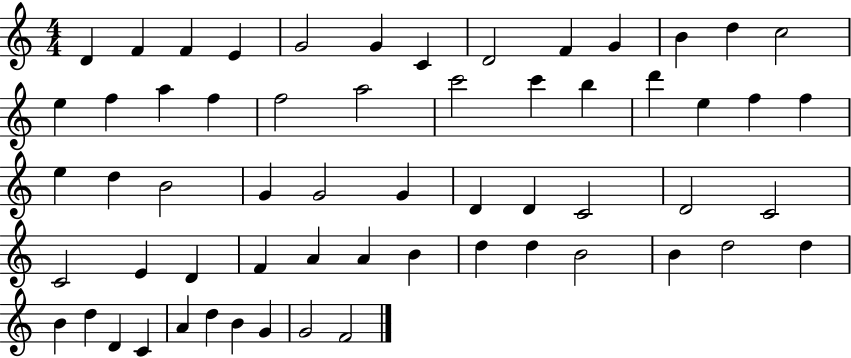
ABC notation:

X:1
T:
M:4/4
L:1/8
K:C
D2 F2 F2 E2 | G4 G2 C2 | D4 F2 G2 | B2 d2 c4 |
e2 f2 a2 f2 | f4 a4 | c'4 c'2 b2 | d'2 e2 f2 f2 |
e2 d2 B4 | G2 G4 G2 | D2 D2 C4 | D4 C4 |
C4 E2 D2 | F2 A2 A2 B2 | d2 d2 B4 | B2 d4 d2 |
B2 d2 D2 C2 | A2 d2 B2 G2 | G4 F4 |]